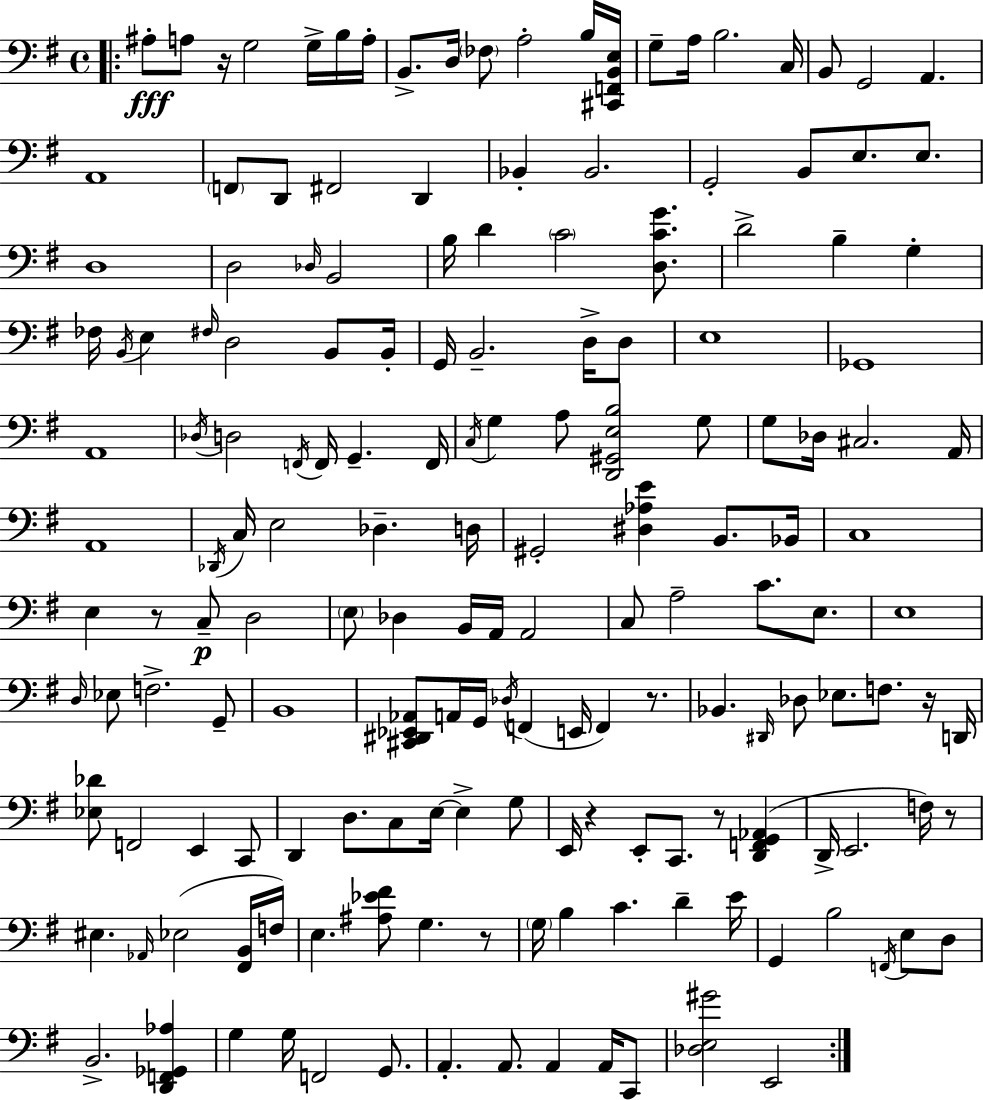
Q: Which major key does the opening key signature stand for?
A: G major